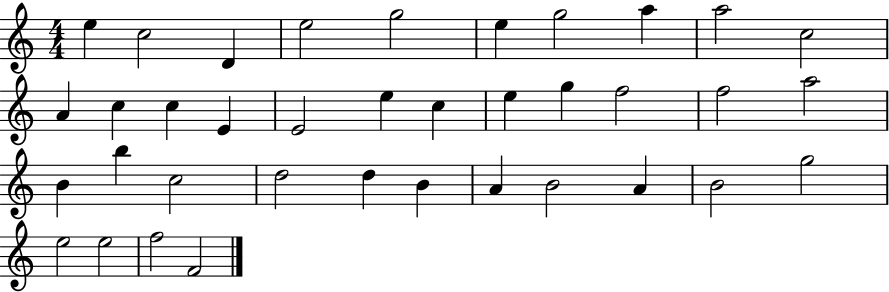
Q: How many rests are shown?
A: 0